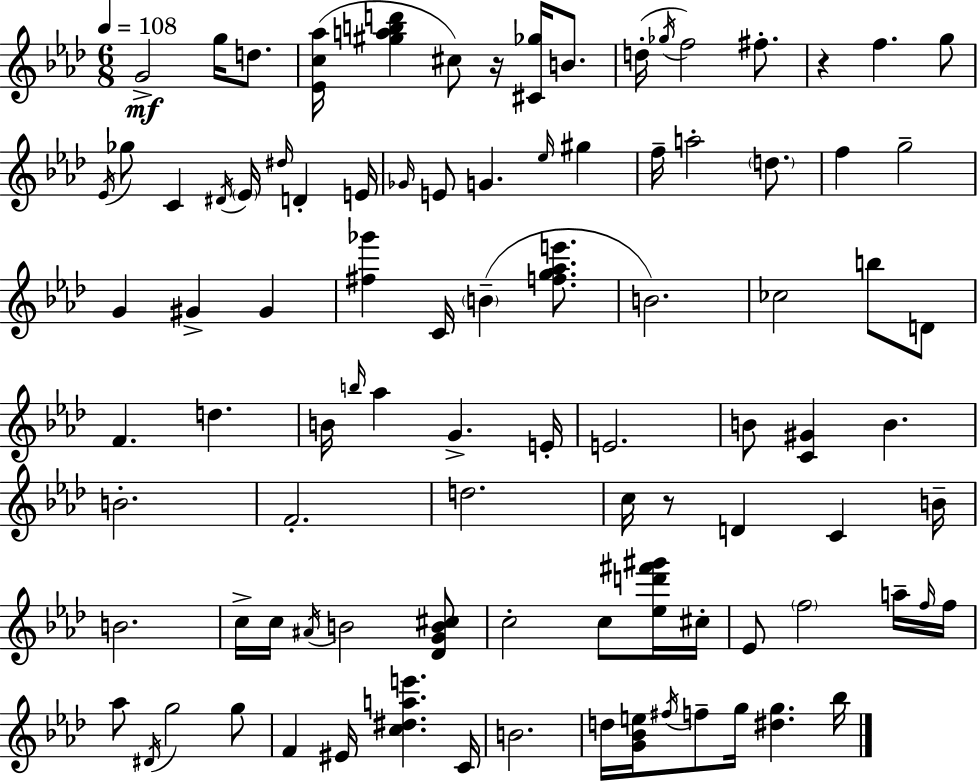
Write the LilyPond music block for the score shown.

{
  \clef treble
  \numericTimeSignature
  \time 6/8
  \key f \minor
  \tempo 4 = 108
  g'2->\mf g''16 d''8. | <ees' c'' aes''>16( <gis'' a'' b'' d'''>4 cis''8) r16 <cis' ges''>16 b'8. | d''16-.( \acciaccatura { ges''16 } f''2) fis''8.-. | r4 f''4. g''8 | \break \acciaccatura { ees'16 } ges''8 c'4 \acciaccatura { dis'16 } \parenthesize ees'16 \grace { dis''16 } d'4-. e'16 | \grace { ges'16 } e'8 g'4. \grace { ees''16 } gis''4 | f''16-- a''2-. \parenthesize d''8. | f''4 g''2-- | \break g'4 gis'4-> gis'4 | <fis'' ges'''>4 c'16 \parenthesize b'4--( <f'' g'' aes'' e'''>8. | b'2.) | ces''2 b''8 d'8 | \break f'4. d''4. | b'16 \grace { b''16 } aes''4 g'4.-> e'16-. | e'2. | b'8 <c' gis'>4 b'4. | \break b'2.-. | f'2.-. | d''2. | c''16 r8 d'4 c'4 b'16-- | \break b'2. | c''16-> c''16 \acciaccatura { ais'16 } b'2 <des' g' b' cis''>8 | c''2-. c''8 <ees'' d''' fis''' gis'''>16 cis''16-. | ees'8 \parenthesize f''2 a''16-- \grace { f''16 } f''16 | \break aes''8 \acciaccatura { dis'16 } g''2 g''8 | f'4 eis'16 <c'' dis'' a'' e'''>4. c'16 | b'2. | d''16 <g' bes' e''>16 \acciaccatura { fis''16 } f''8-- g''16 <dis'' g''>4. bes''16 | \break \bar "|."
}